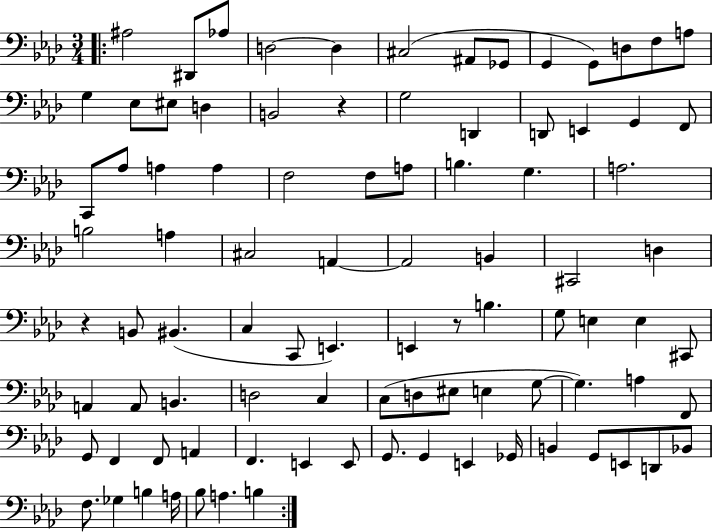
{
  \clef bass
  \numericTimeSignature
  \time 3/4
  \key aes \major
  \repeat volta 2 { \bar ".|:" ais2 dis,8 aes8 | d2~ d4 | cis2( ais,8 ges,8 | g,4 g,8) d8 f8 a8 | \break g4 ees8 eis8 d4 | b,2 r4 | g2 d,4 | d,8 e,4 g,4 f,8 | \break c,8 aes8 a4 a4 | f2 f8 a8 | b4. g4. | a2. | \break b2 a4 | cis2 a,4~ | a,2 b,4 | cis,2 d4 | \break r4 b,8 bis,4.( | c4 c,8 e,4.) | e,4 r8 b4. | g8 e4 e4 cis,8 | \break a,4 a,8 b,4. | d2 c4 | c8( d8 eis8 e4 g8~ | g4.) a4 f,8 | \break g,8 f,4 f,8 a,4 | f,4. e,4 e,8 | g,8. g,4 e,4 ges,16 | b,4 g,8 e,8 d,8 bes,8 | \break f8. ges4 b4 a16 | bes8 a4. b4 | }
}